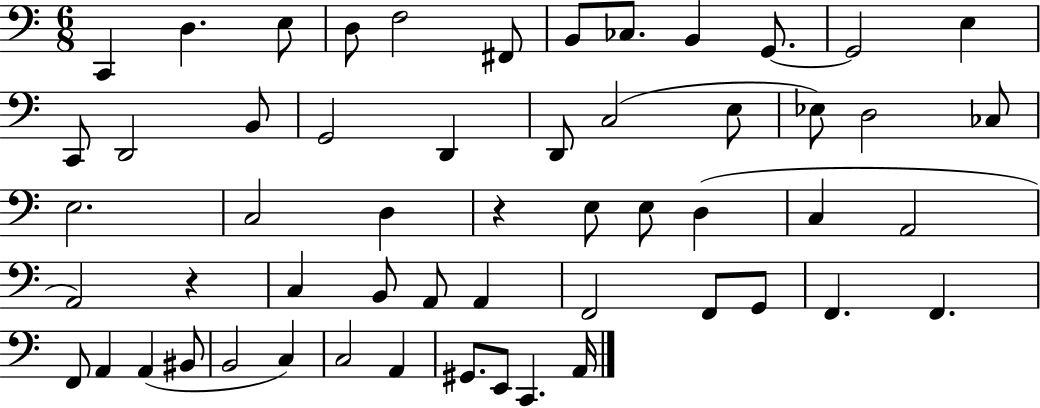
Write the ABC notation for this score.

X:1
T:
M:6/8
L:1/8
K:C clef=bass
C,,2 D,3 E, | D, F,4 ^F,, | B,, _C,3/2 B,,2 G,,3/2- | G,,4 E,2 |
C,, D,,4 B,, | G,,4 D,,2 | D,, (C,4 E, | _E,) D,4 _C, |
E,6 | C,4 D,2 | z2 E, E, (D,2 | C,2 A,,4 |
A,,4) z2 | C,2 B,, A,, A,,2 | F,,4 F,, G,, | F,,3 F,,3 |
F,, A,,2 (A,,2 ^B,, | B,,4 C,2) | C,4 A,,2 | ^G,,3/2 E,, C,,3 A,,/2 |]